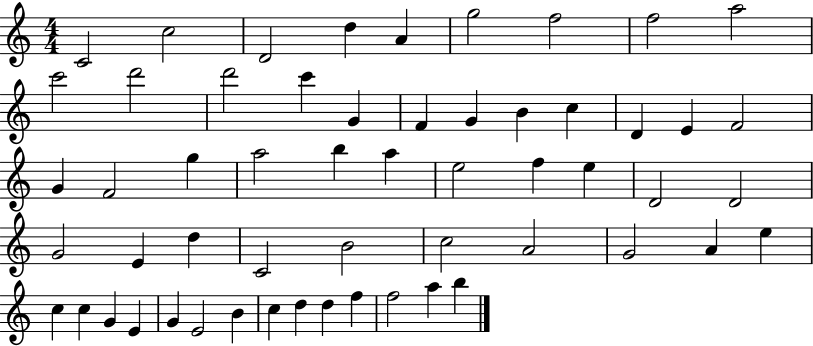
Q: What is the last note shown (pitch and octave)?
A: B5